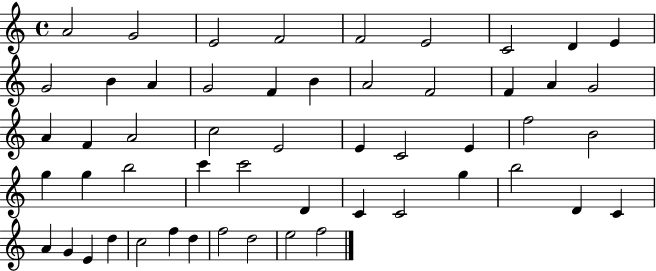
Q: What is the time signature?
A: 4/4